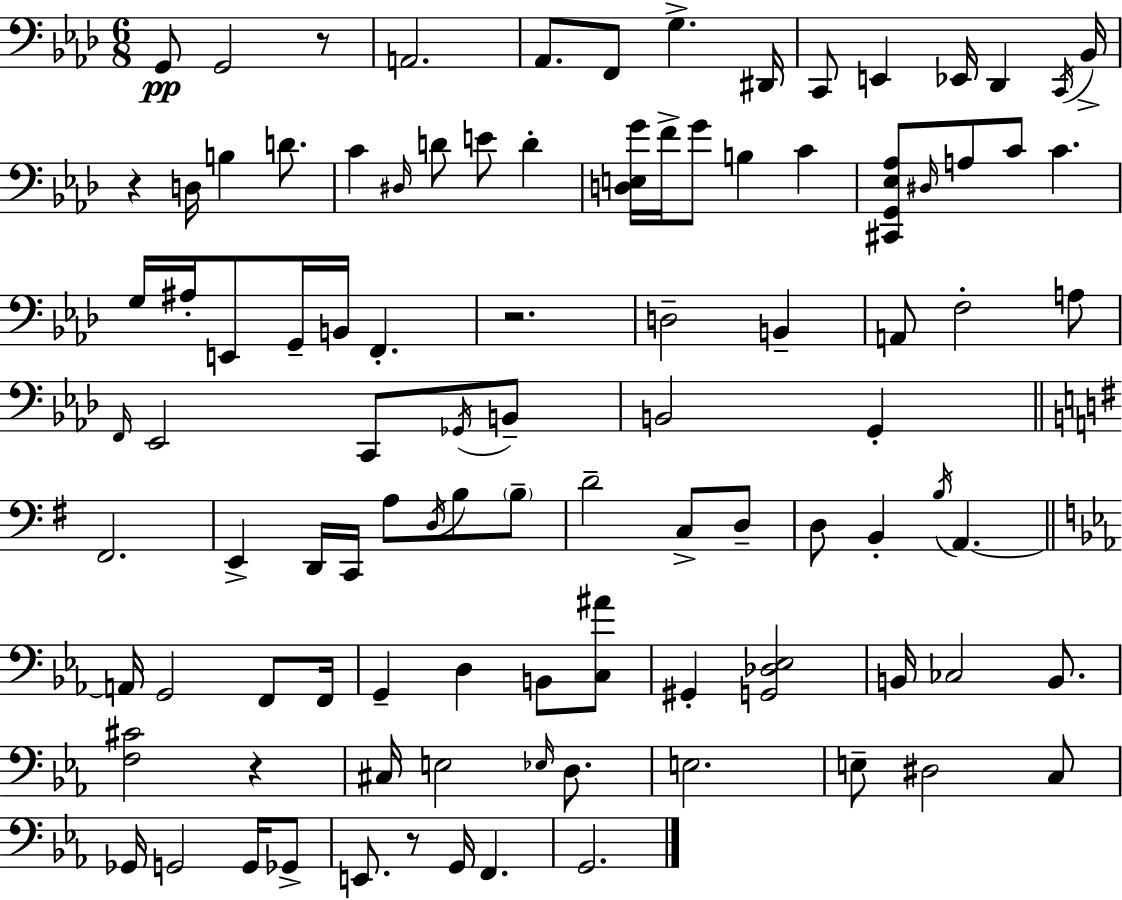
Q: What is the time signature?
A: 6/8